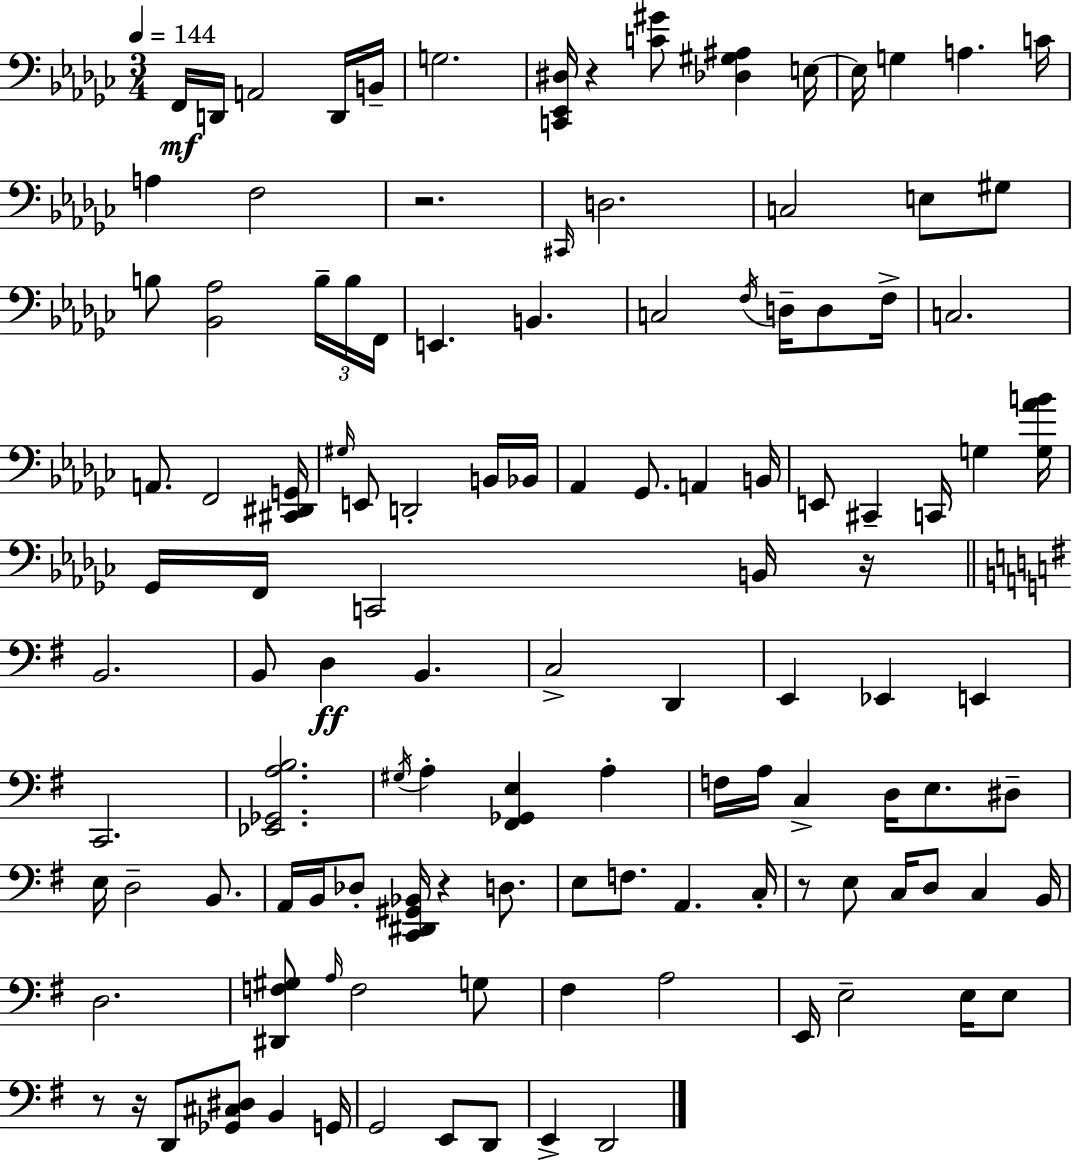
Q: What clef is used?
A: bass